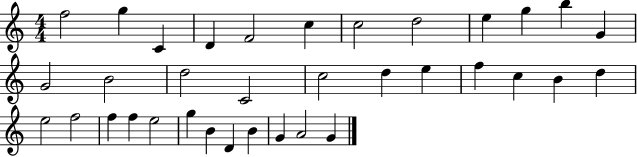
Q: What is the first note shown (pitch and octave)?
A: F5